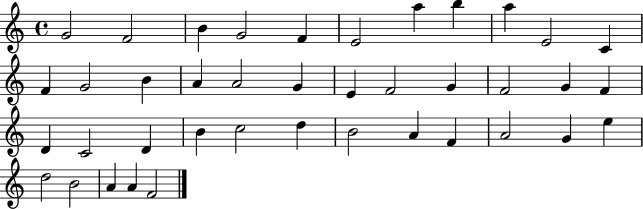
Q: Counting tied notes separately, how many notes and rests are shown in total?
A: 40